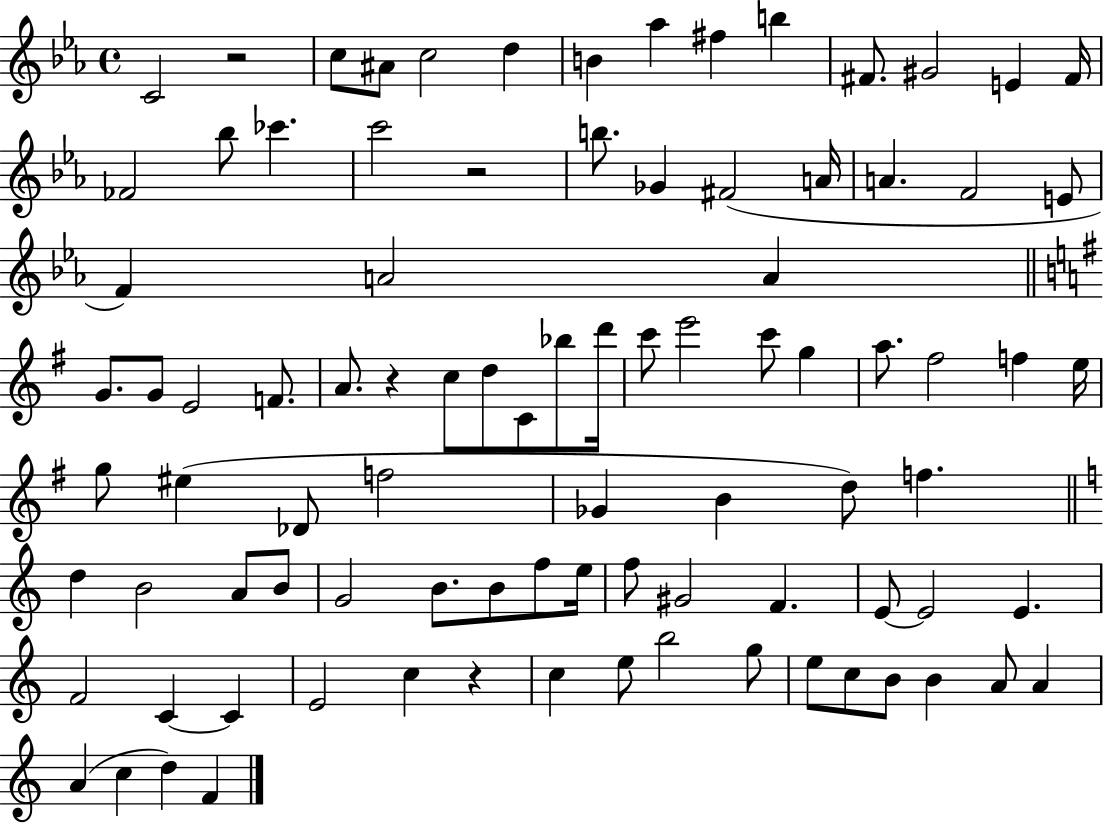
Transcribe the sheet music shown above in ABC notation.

X:1
T:
M:C
L:1/8
K:Eb
C4 z4 | c ^A c4 d2 | =B2 a2 ^f2 =b2 | ^F3/2 ^G4 =E2 ^F/2 |
_F4 b _c'3 | c'4 z4 | =b3/2 _G2 (^F4 =A/2 | =A3 F4 =E |
F2) =A4 =A2 ||
K:G
G3/2 G E4 =F3/2 | A3/2 z2 c d C _b d'/2 | c' e'4 c' g2 | a3/2 f4 =f2 e/2 |
g (^e2 _D =f4 | _G2 B2 d) =f3 ||
K:Am
d2 B4 A B | G4 B3/2 B f e/2 | f ^G4 F3 | E- E4 E3 |
F4 C2- C2 | E4 c2 z2 | c2 e b4 g | e c B B2 A A2 |
(A2 c2 d2) F2 |]